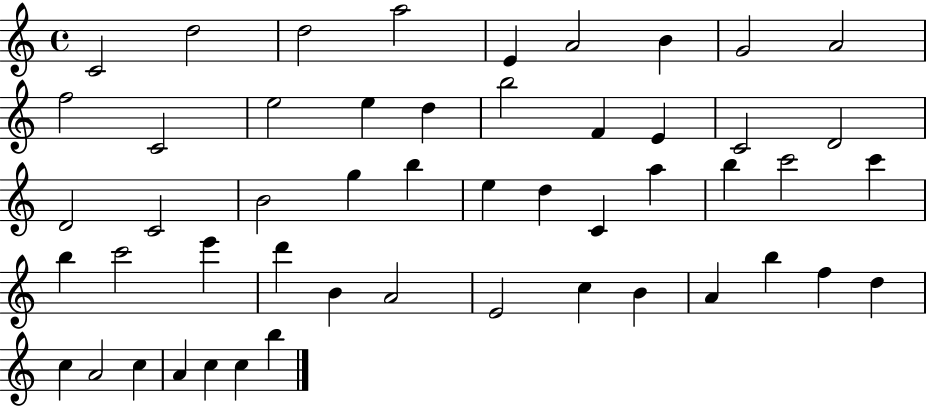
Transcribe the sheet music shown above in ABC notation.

X:1
T:
M:C
L:1/8
K:C
C4 d4 | d4 a4 | E2 A4 B2 | G4 A4 |
f4 C4 | e4 e2 d2 | b4 F2 E2 | C4 D4 |
D4 C4 | B4 g2 b2 | e2 d2 C2 a2 | b2 c'4 c'2 |
b2 c'4 e'2 | d'2 B2 A4 | E4 c2 B2 | A2 b2 f2 d2 |
c2 A4 c2 | A2 c2 c2 b2 |]